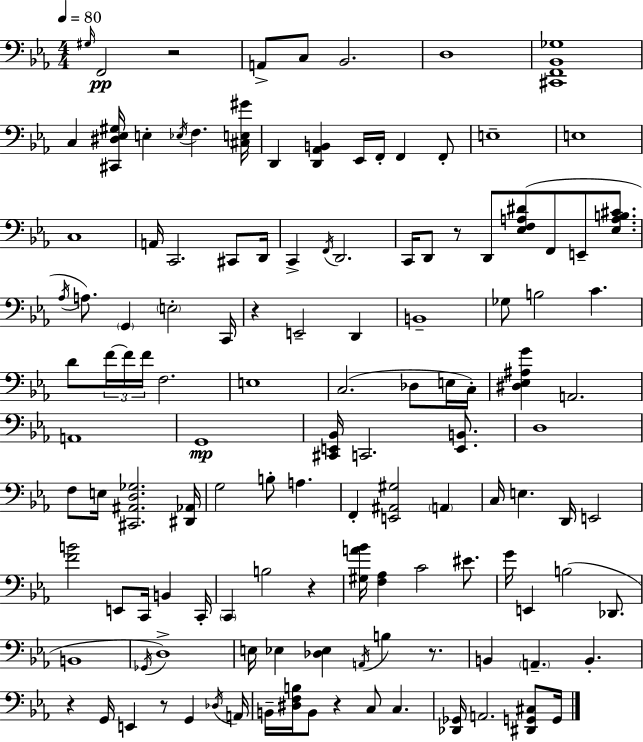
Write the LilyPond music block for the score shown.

{
  \clef bass
  \numericTimeSignature
  \time 4/4
  \key c \minor
  \tempo 4 = 80
  \grace { gis16 }\pp f,2 r2 | a,8-> c8 bes,2. | d1 | <cis, f, bes, ges>1 | \break c4 <cis, dis ees gis>16 e4-. \acciaccatura { ees16 } f4. <cis e gis'>16 | d,4 <d, aes, b,>4 ees,16 f,16-. f,4 f,8-. | e1-- | e1 | \break c1 | a,16 c,2. cis,8 d,16 | c,4-> \acciaccatura { f,16 } d,2. | c,16 d,8 r8 d,8 <ees f a dis'>8( f,8 e,8-- <ees a b cis'>8. | \break \acciaccatura { aes16 } a8.) \parenthesize g,4 \parenthesize e2-. c,16 | r4 e,2-- d,4 | b,1-- | ges8 b2 c'4. | \break d'8 \tuplet 3/2 { f'16~ f'16 f'16 } f2. | e1 | c2.( des8 e16 c16-.) | <dis ees ais g'>4 a,2. | \break a,1 | g,1\mp | <cis, e, bes,>16 c,2. <e, b,>8. | d1 | \break f8 e16 <cis, ais, d ges>2. <dis, aes,>16 | g2 b8-. a4. | f,4-. <e, ais, gis>2 \parenthesize a,4 | c16 e4. d,16 e,2 | \break <f' b'>2 e,8 c,16 b,4 c,16-. | \parenthesize c,4 b2 r4 | <gis a' bes'>16 <f aes>4 c'2 eis'8. | g'16 e,4 b2( des,8. | \break b,1 | \acciaccatura { ges,16 }) d1-> | e16 ees4 <des ees>4 \acciaccatura { a,16 } b4 r8. | b,4 \parenthesize a,4.-- b,4.-. | \break r4 g,16 e,4 r8 g,4 \acciaccatura { des16 } a,16 | b,16-- <dis f b>16 b,8 r4 c8 c4. | <des, ges,>16 a,2. <dis, g, cis>8 g,16 | \bar "|."
}